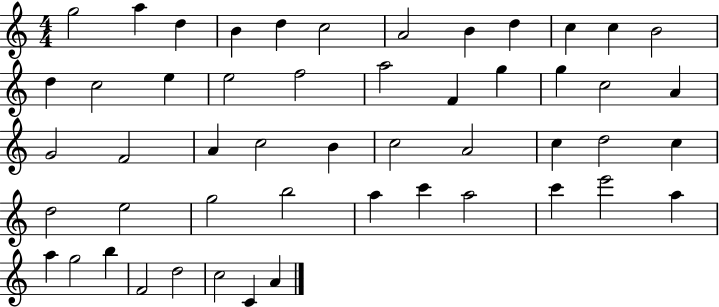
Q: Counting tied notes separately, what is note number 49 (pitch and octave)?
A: C5